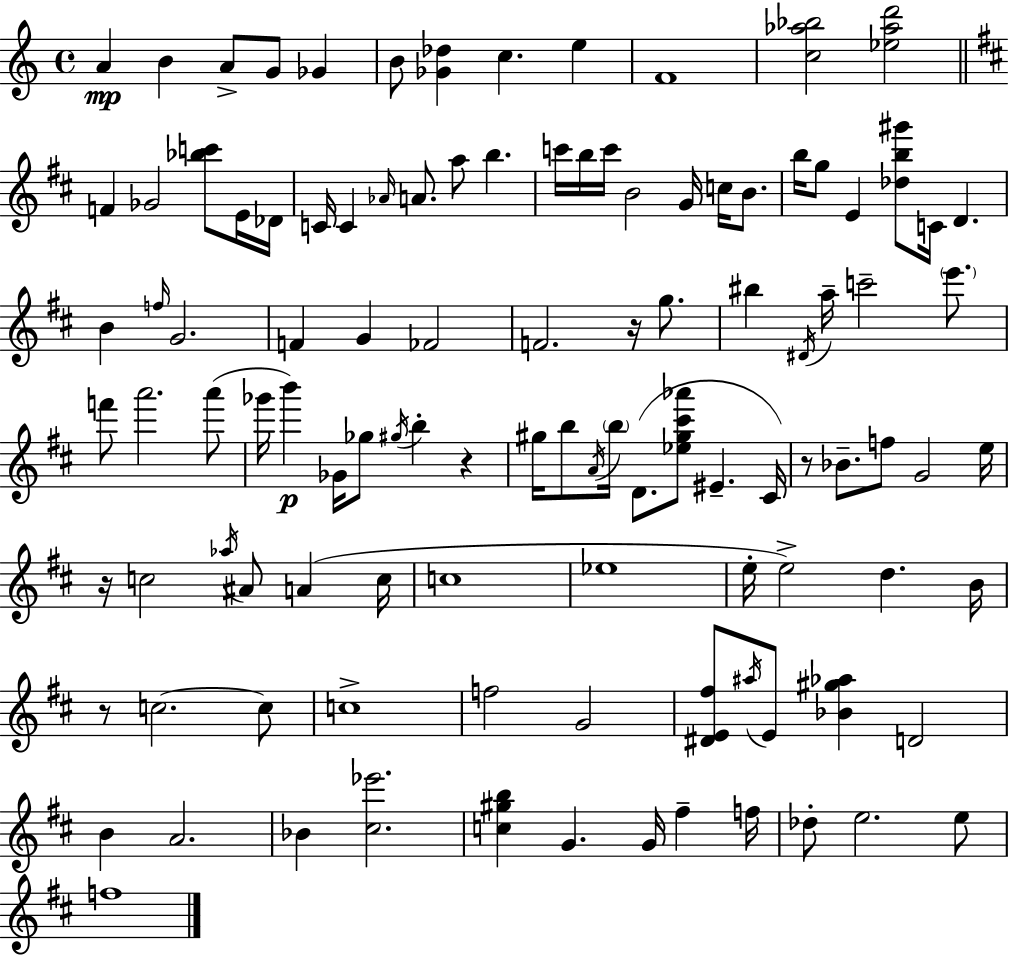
X:1
T:
M:C
L:1/8
K:C
!mp!A2 B2 !accent!A G _G2 | B [_G_d]2 c3 e2 | F8 | [c_a_b]4 [_e_ad']4 ||
K:Bm
=F2 _G4 [_b=c'] E/2 _D/2 | =C/2 =C2 {_A/2} =A3/2 =a b3 | =c'/2 b/2 =c'/2 B4 G/2 =c/2 B3/2 | b/2 g E2 [_db^g'] =C/2 =D3 |
B2 {=f/2} G6 | =F2 G2 _F4 | =F6 z/2 g3/2 | ^b2 {/^D/2} !tenuto!a/2 !tenuto!=c'4 e'3/2 |
=f' a'6 (a' | _g'/2 !p!b'2) _G/2 _g {/^g/2} .b2 z2 | ^g/2 b {/A/2} b/2 (D3/2 [_e^gc'_a'] !tenuto!^E3 C/2) | z !tenuto!_B3/2 =f G4 e/2 |
z/2 =c4 {/_a/2} ^A (=A2 =c/2 | =c8 | _e8 | .e/2 !accent!e4) d3 B/2 |
z =c6- =c | !accent!=c8 | =f4 G4 | [^DEf] {/^a/2} E [_B^g_a]2 =D4 |
B2 A6 | _B2 [c_e']6 | [=c^gb]2 =G3 =G/2 !tenuto!f2 =f/2 | ._d e6 e |
=f8 |]